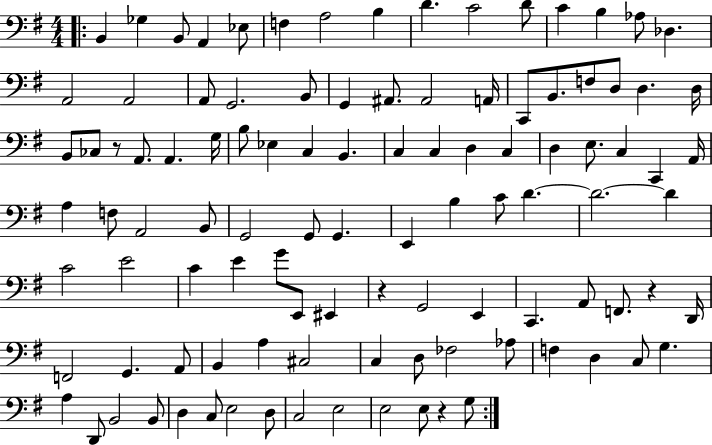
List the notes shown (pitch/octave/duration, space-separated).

B2/q Gb3/q B2/e A2/q Eb3/e F3/q A3/h B3/q D4/q. C4/h D4/e C4/q B3/q Ab3/e Db3/q. A2/h A2/h A2/e G2/h. B2/e G2/q A#2/e. A#2/h A2/s C2/e B2/e. F3/e D3/e D3/q. D3/s B2/e Cb3/e R/e A2/e. A2/q. G3/s B3/e Eb3/q C3/q B2/q. C3/q C3/q D3/q C3/q D3/q E3/e. C3/q C2/q A2/s A3/q F3/e A2/h B2/e G2/h G2/e G2/q. E2/q B3/q C4/e D4/q. D4/h. D4/q C4/h E4/h C4/q E4/q G4/e E2/e E#2/q R/q G2/h E2/q C2/q. A2/e F2/e. R/q D2/s F2/h G2/q. A2/e B2/q A3/q C#3/h C3/q D3/e Fb3/h Ab3/e F3/q D3/q C3/e G3/q. A3/q D2/e B2/h B2/e D3/q C3/e E3/h D3/e C3/h E3/h E3/h E3/e R/q G3/e